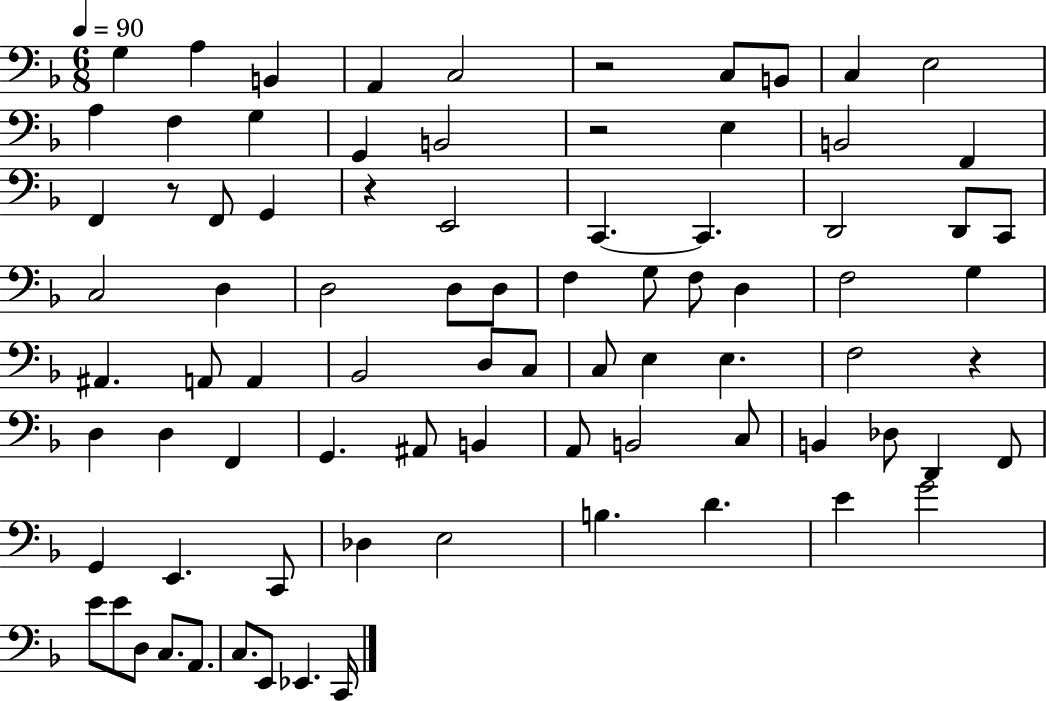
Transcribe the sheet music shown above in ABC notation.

X:1
T:
M:6/8
L:1/8
Q:1/4=90
K:F clef=bass
G,2 A,2 =B,,2 | A,,2 C,4 | z4 C, =B,, | C,2 E,4 |
A,2 F,2 G,2 | G,,2 =B,,4 | z4 E,2 | =B,,4 F,,2 |
F,,2 z F,, G,,2 | z2 E,,4 | C,,3- C,,3 | D,,4 D,, C,, |
C,4 D,2 | D,4 D, D, | F,2 G, F, D,2 | F,4 G,2 |
^A,,3 =A,, =A,,2 | B,,4 D, C, | C, E,2 E,3 | F,4 z2 |
D,2 D,2 F,,2 | G,,3 ^A,, =B,,2 | A,, =B,,4 C, | =B,,2 _D, =D,,2 F,, |
G,,2 E,,3 C,, | _D,2 E,4 | =B,3 D3 | E2 G4 |
E E D, C,3/2 A,,3/2 | C,3/2 E,, _E,,3 C,,/2 |]